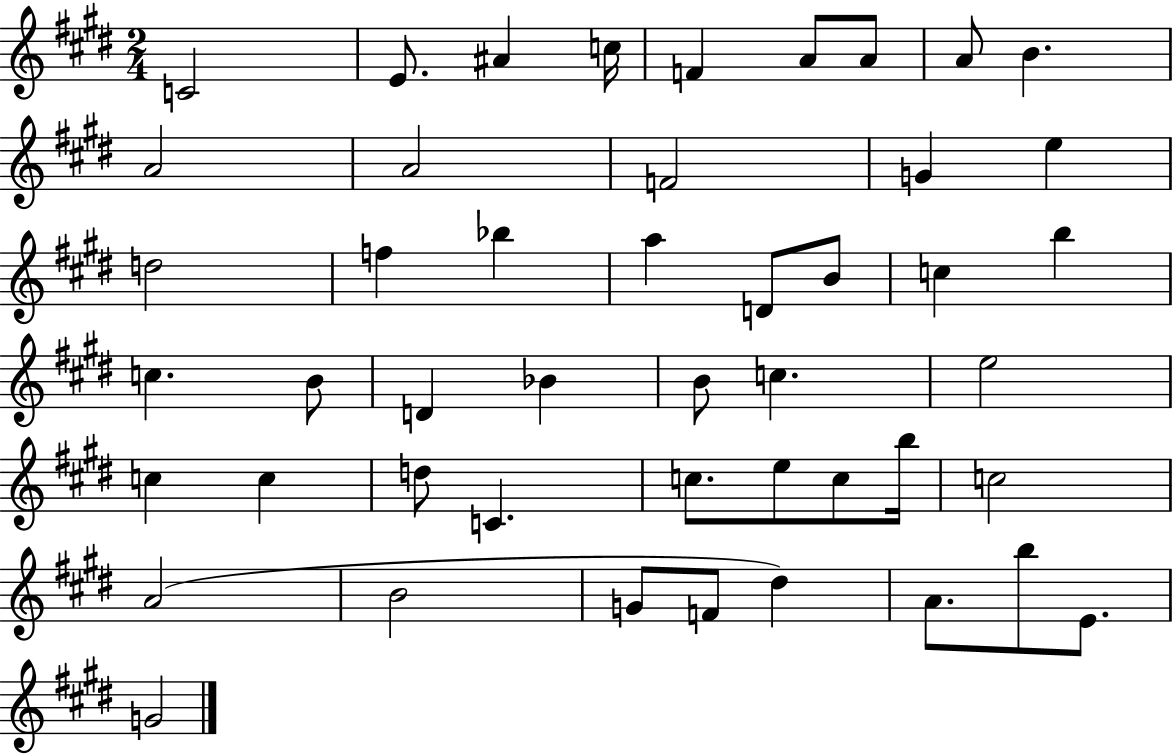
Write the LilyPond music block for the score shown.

{
  \clef treble
  \numericTimeSignature
  \time 2/4
  \key e \major
  c'2 | e'8. ais'4 c''16 | f'4 a'8 a'8 | a'8 b'4. | \break a'2 | a'2 | f'2 | g'4 e''4 | \break d''2 | f''4 bes''4 | a''4 d'8 b'8 | c''4 b''4 | \break c''4. b'8 | d'4 bes'4 | b'8 c''4. | e''2 | \break c''4 c''4 | d''8 c'4. | c''8. e''8 c''8 b''16 | c''2 | \break a'2( | b'2 | g'8 f'8 dis''4) | a'8. b''8 e'8. | \break g'2 | \bar "|."
}